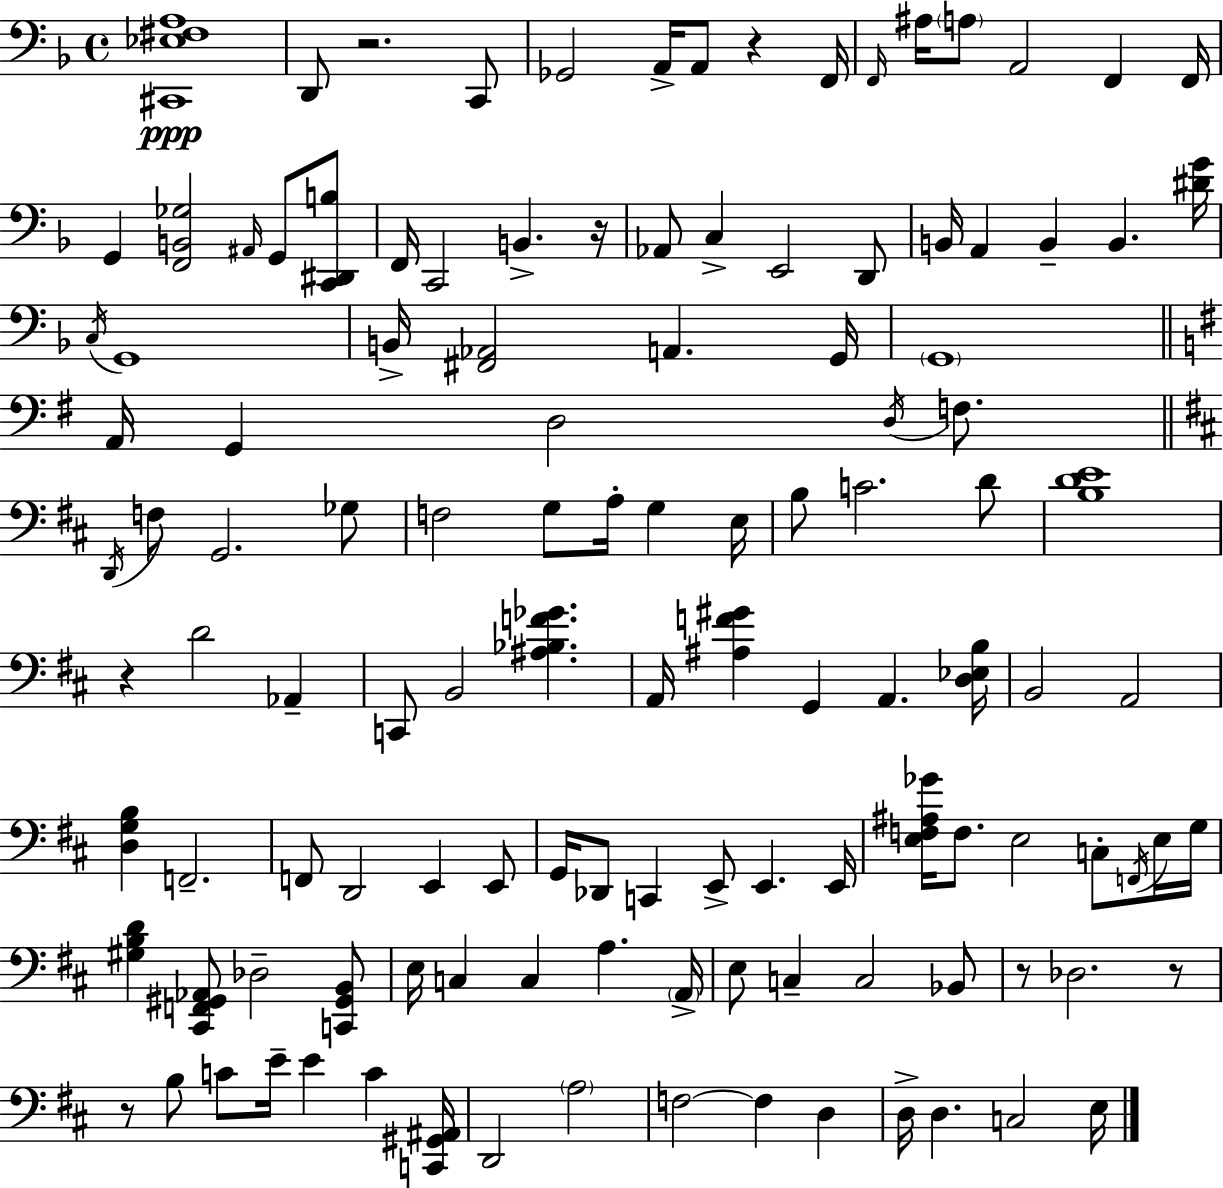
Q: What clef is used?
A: bass